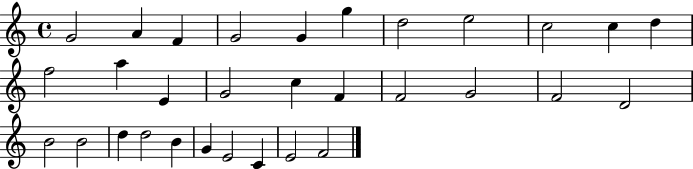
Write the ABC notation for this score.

X:1
T:
M:C
L:1/8
K:C
G4 A2 F2 | G4 G2 g2 | d4 e4 | c4 c2 d2 |
f4 a2 E2 | G4 c2 F2 | F4 G4 | F4 D4 |
B4 B4 | d2 d4 B2 | G2 E4 C2 | E4 F4 |]